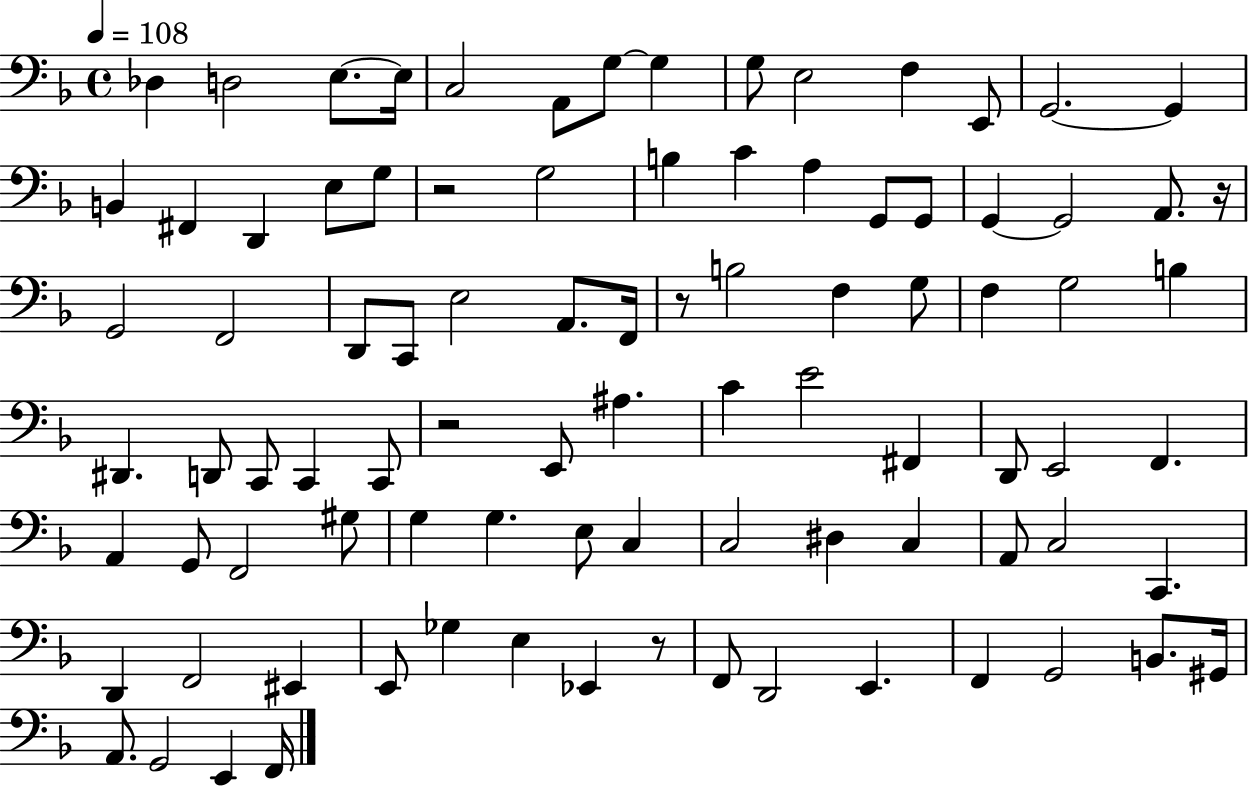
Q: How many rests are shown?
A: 5